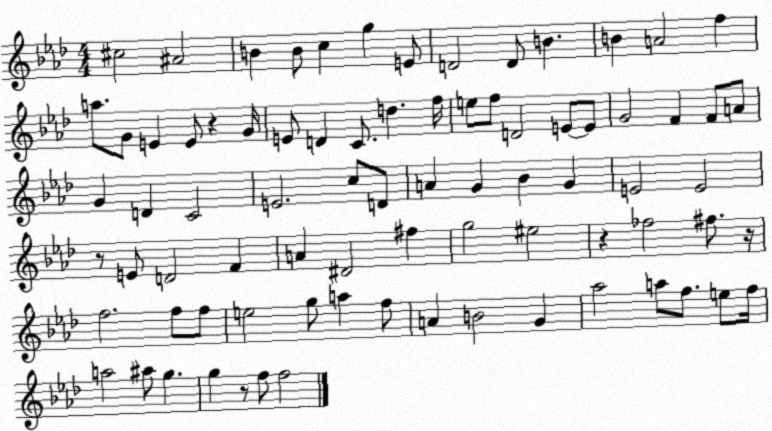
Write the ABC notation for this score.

X:1
T:
M:4/4
L:1/8
K:Ab
^c4 ^A4 | =B2 =B c2 g2 =E | =D4 =D =B3 | =B2 =A4 f2 |
=a3/2 G =E2 =E z2 G/2 | =E =D2 C3/2 =d3 f/2 | =e f =D4 =E- =E | G4 F2 F =A |
G2 =D2 C4 | =E6 c =D | =A2 G2 B2 G2 | =E4 =E4 |
z =E =D4 F2 | =A2 ^D4 ^f2 | g4 ^e4 | z2 _f4 ^f3/2 z/2 |
f6 f f | =e4 g =a2 f | =A2 =B4 G2 | a4 =a f3/2 =e f/2 |
=a4 ^a g3 | g2 z f f4 |]